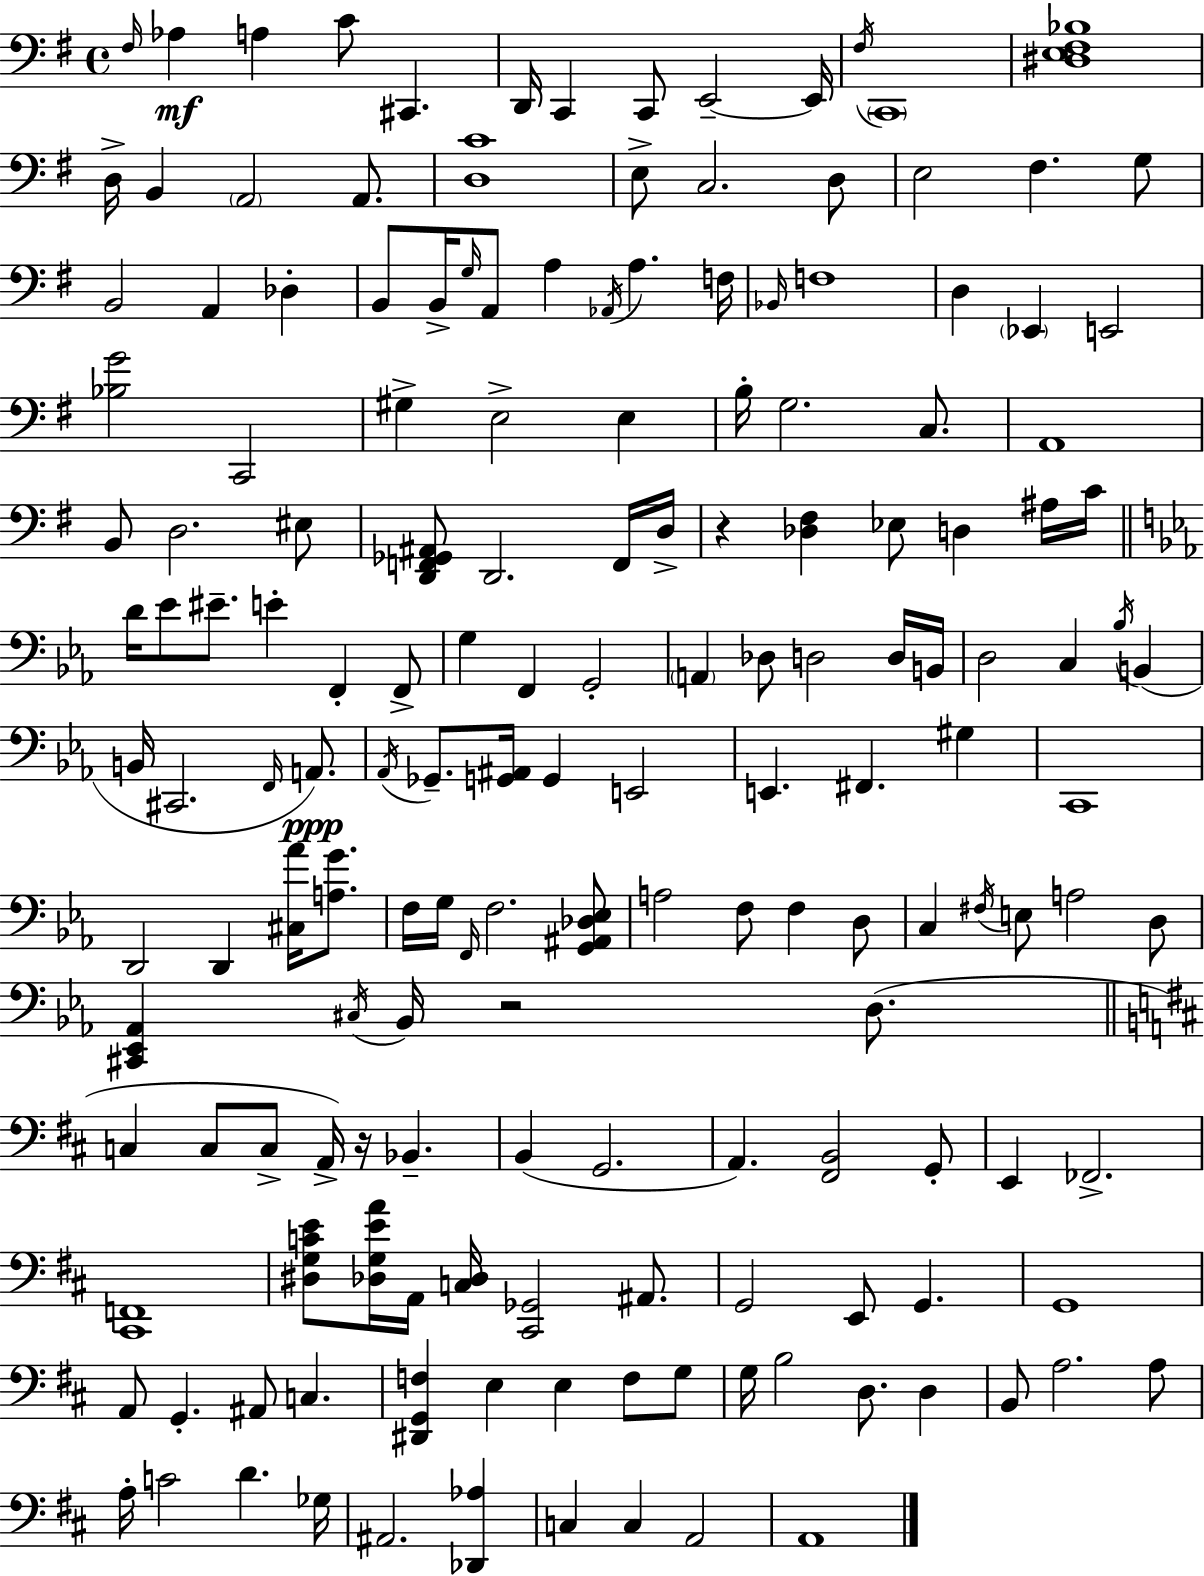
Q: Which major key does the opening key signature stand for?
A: G major